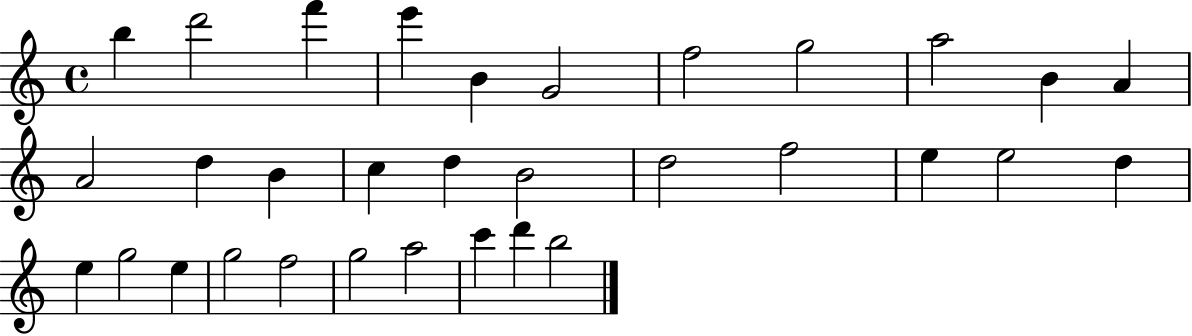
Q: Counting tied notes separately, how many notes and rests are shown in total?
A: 32